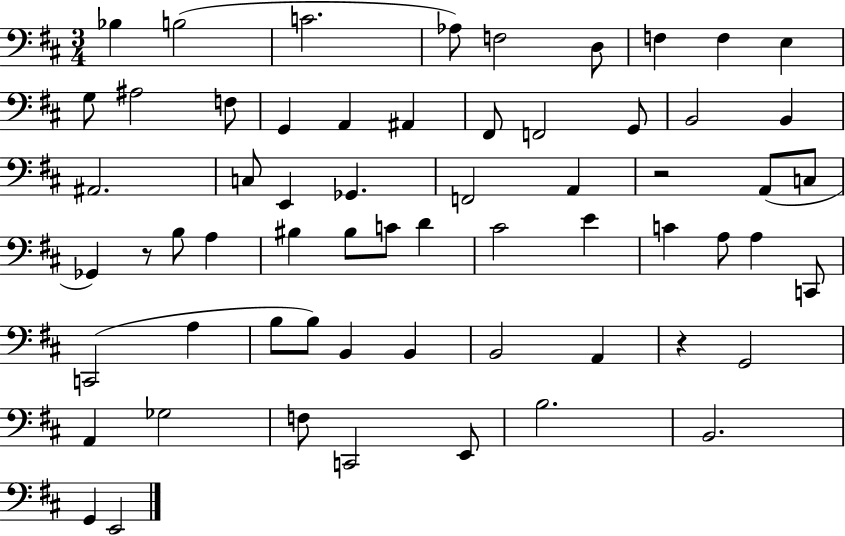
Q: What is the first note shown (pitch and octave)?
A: Bb3